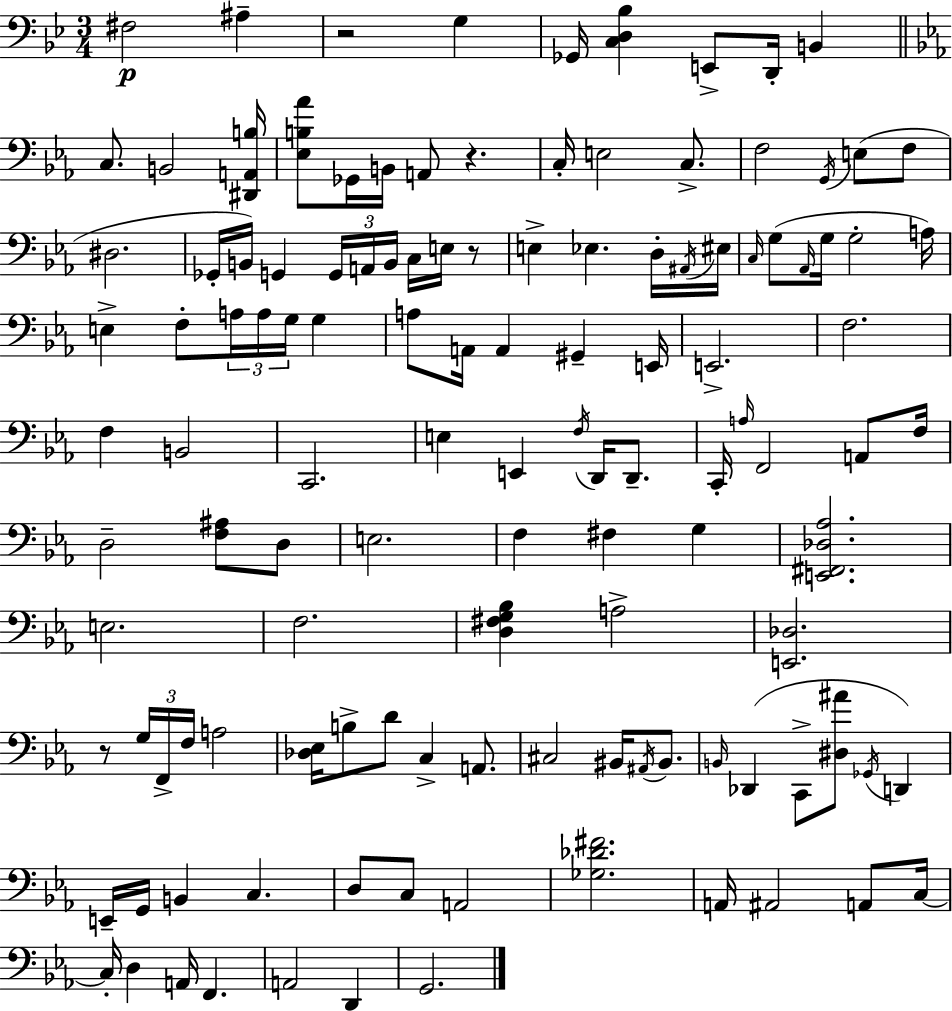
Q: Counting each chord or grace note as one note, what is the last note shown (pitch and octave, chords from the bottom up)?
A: G2